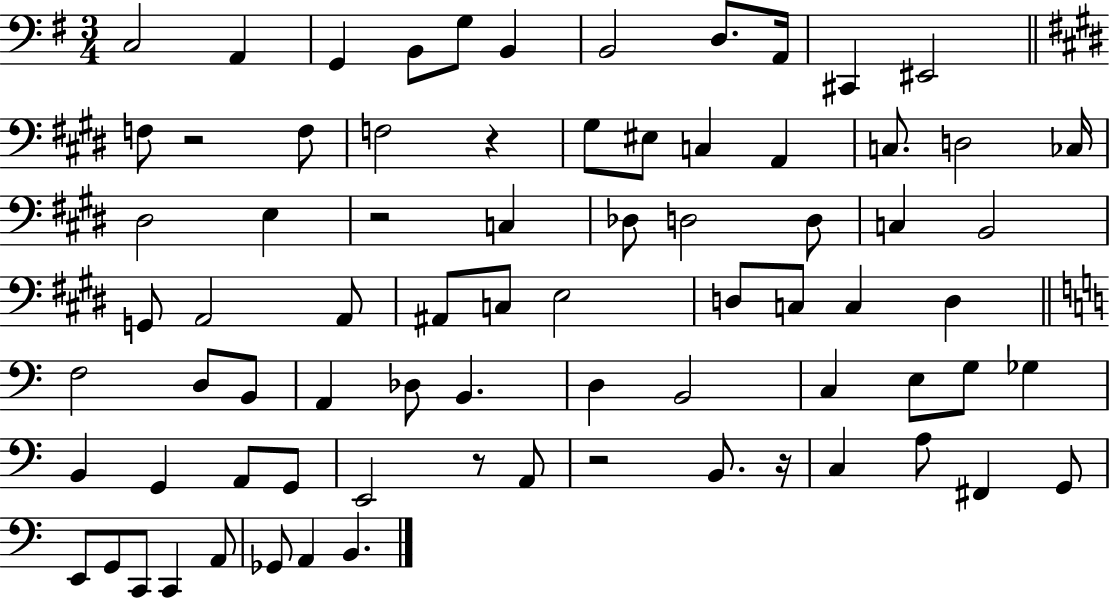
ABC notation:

X:1
T:
M:3/4
L:1/8
K:G clef=bass
C,4 A,,2 | G,,2 B,, G, B,,2 | B,,4 D,3/2 A,,/2 | ^C,,2 ^E,,4 ||
K:E clef=bass
=F, z4 =F, | =F,4 z2 | G, ^E, =C,2 A,,2 | =C,3/2 =D,4 _C,/2 |
D,4 E,2 | z4 =C,2 | _D, =D,4 =D, | =C,2 B,,4 |
=G,, A,,4 A,, | ^A,, =C, E,4 | =D, =C, =C,2 =D,2 ||
K:C clef=bass
F,4 D, B,, | A,,2 _D, B,,3 | D,2 B,,4 | C,2 E, G, _G,2 |
B,,2 G,,2 A,, G,, | E,,4 z A,, | z4 B,,3/2 z/2 | C,2 A, ^F,,2 G,, |
E,, G,, C,, C,,2 A,, | _G,, A,,2 B,,3 |]